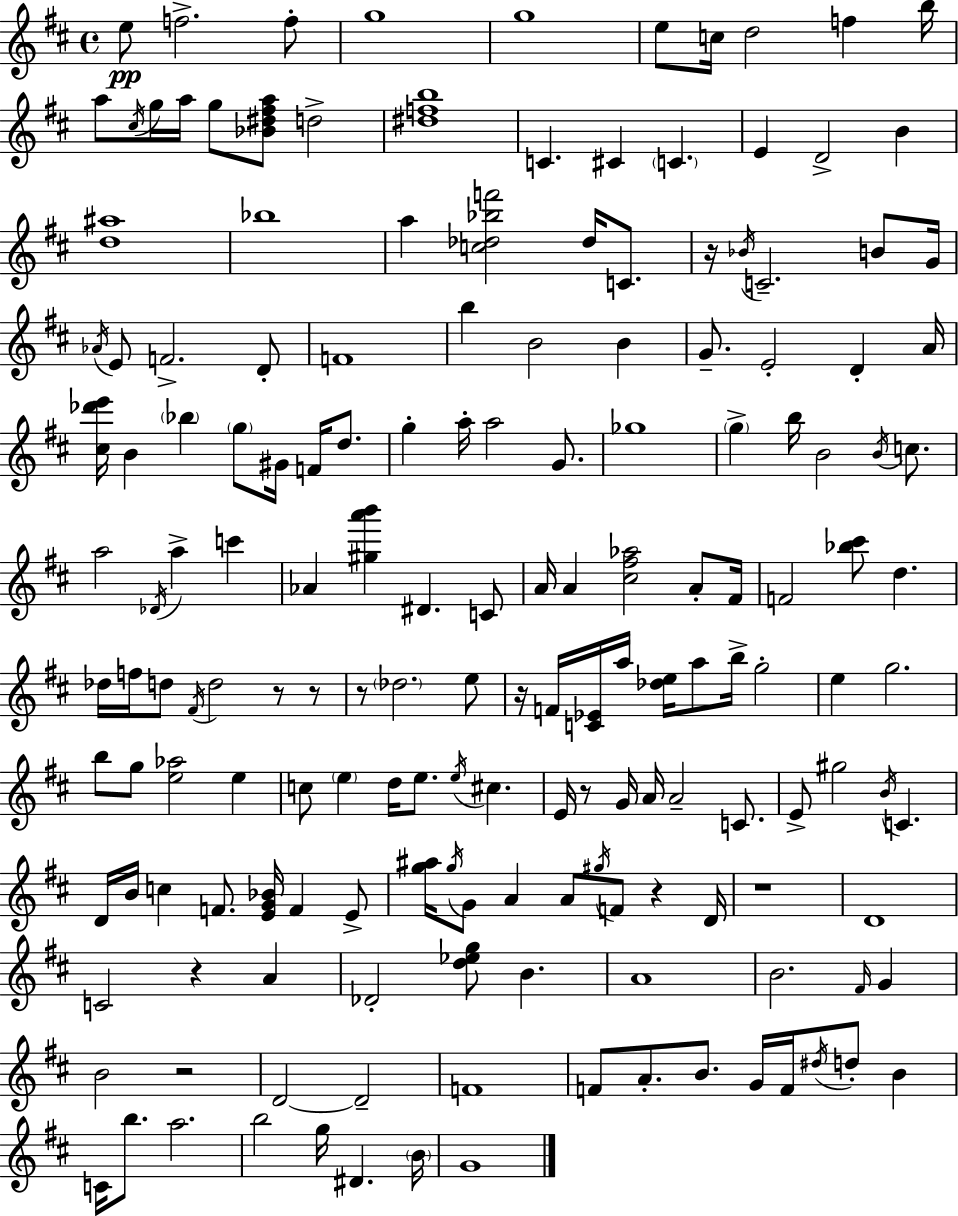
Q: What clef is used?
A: treble